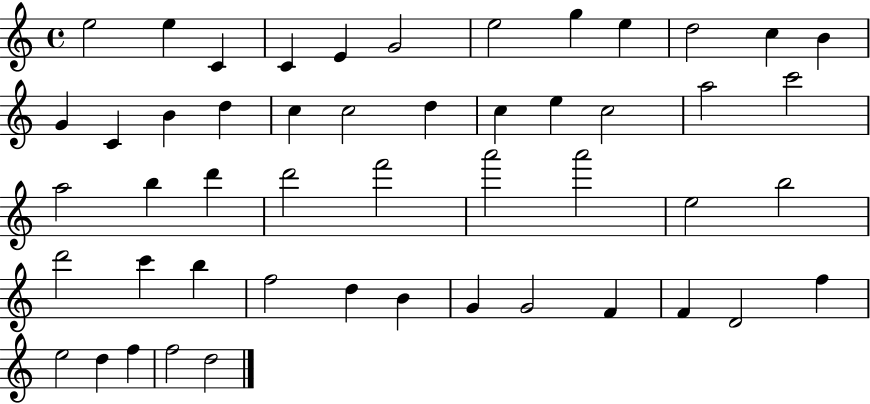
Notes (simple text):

E5/h E5/q C4/q C4/q E4/q G4/h E5/h G5/q E5/q D5/h C5/q B4/q G4/q C4/q B4/q D5/q C5/q C5/h D5/q C5/q E5/q C5/h A5/h C6/h A5/h B5/q D6/q D6/h F6/h A6/h A6/h E5/h B5/h D6/h C6/q B5/q F5/h D5/q B4/q G4/q G4/h F4/q F4/q D4/h F5/q E5/h D5/q F5/q F5/h D5/h